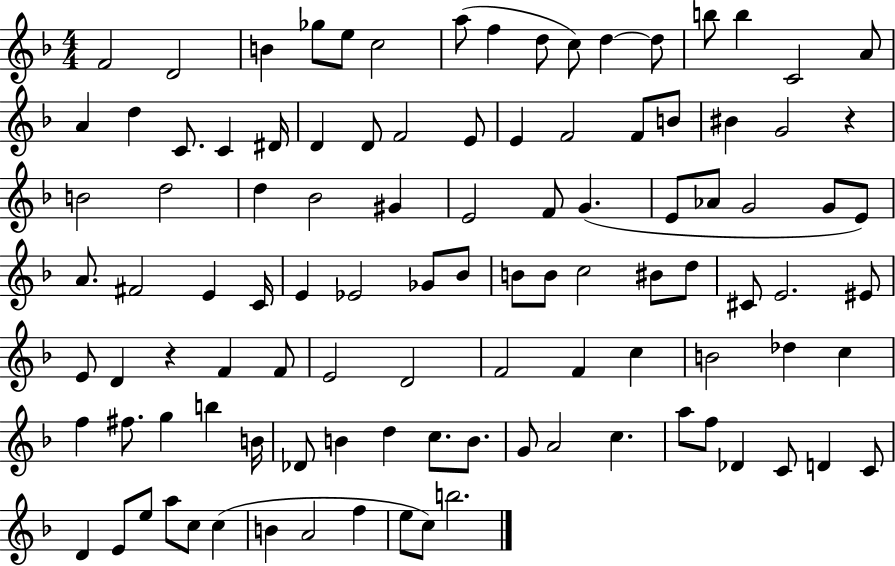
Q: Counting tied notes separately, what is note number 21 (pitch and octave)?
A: D#4